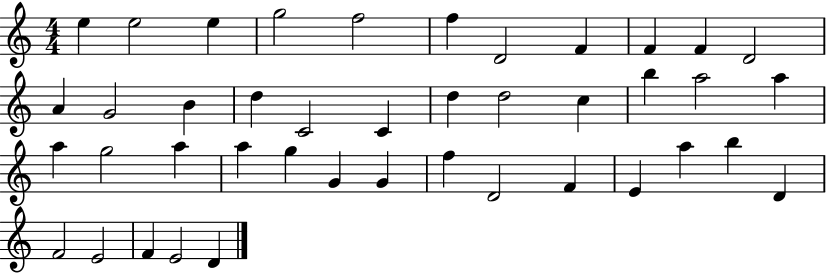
E5/q E5/h E5/q G5/h F5/h F5/q D4/h F4/q F4/q F4/q D4/h A4/q G4/h B4/q D5/q C4/h C4/q D5/q D5/h C5/q B5/q A5/h A5/q A5/q G5/h A5/q A5/q G5/q G4/q G4/q F5/q D4/h F4/q E4/q A5/q B5/q D4/q F4/h E4/h F4/q E4/h D4/q